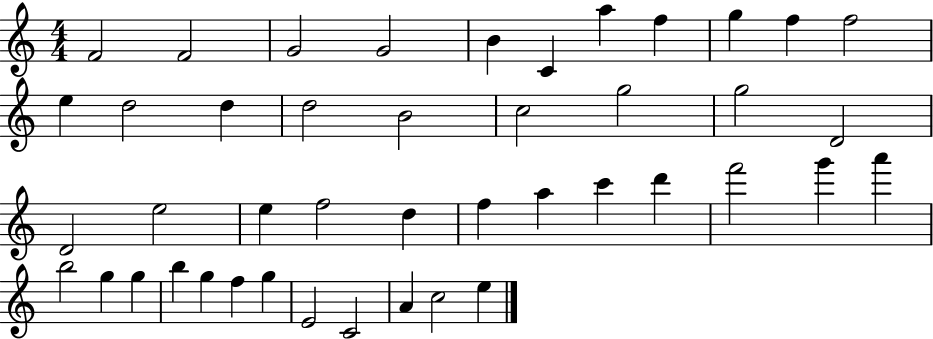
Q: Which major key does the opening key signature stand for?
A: C major